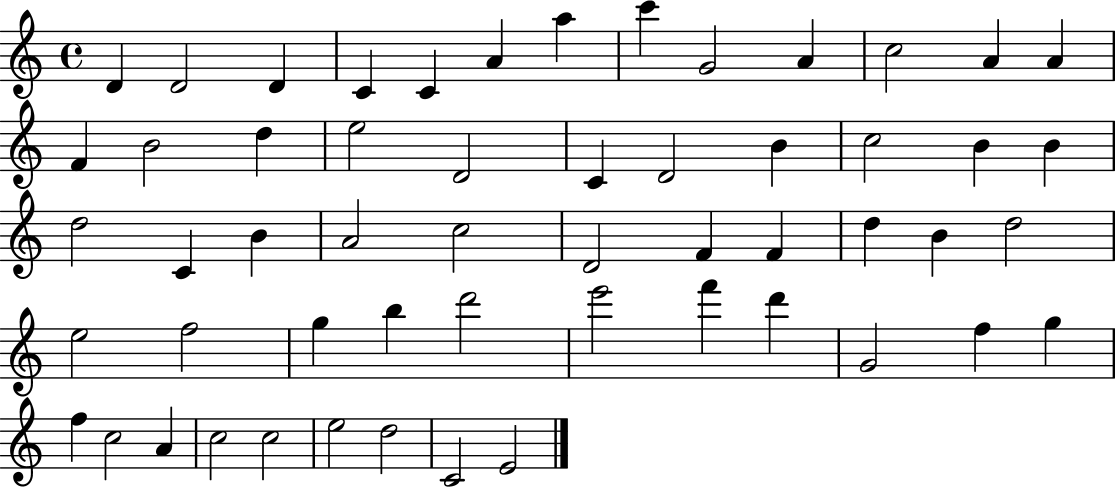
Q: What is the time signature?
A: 4/4